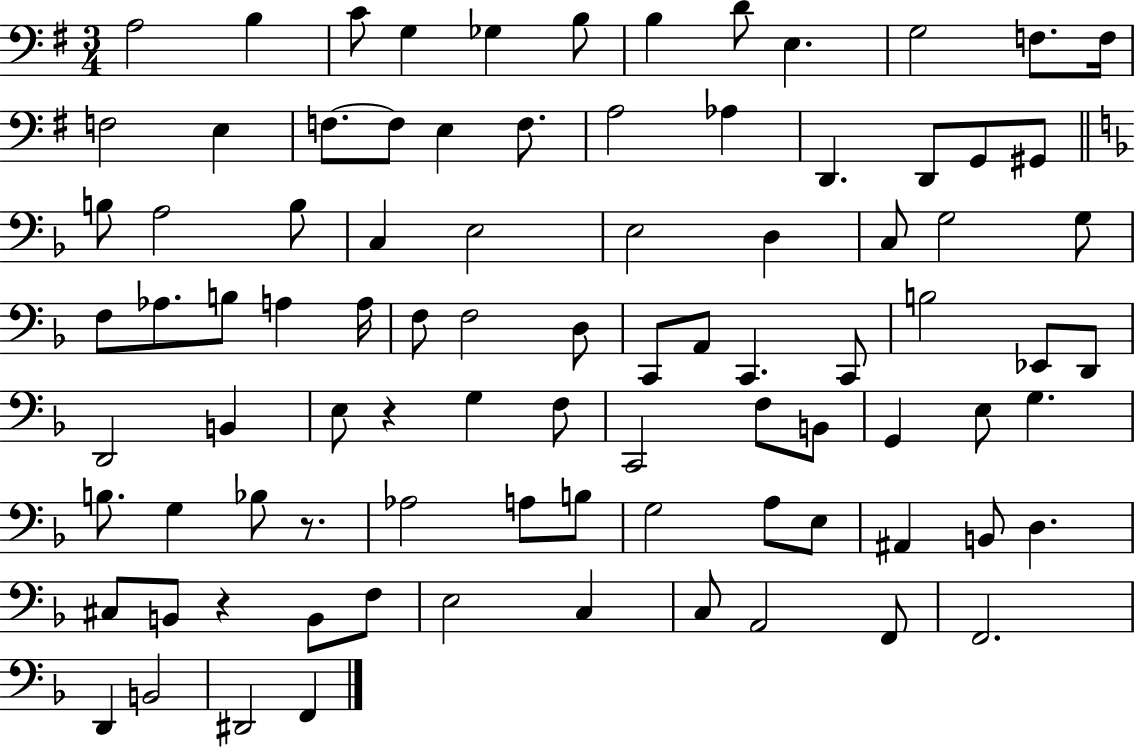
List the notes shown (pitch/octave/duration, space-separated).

A3/h B3/q C4/e G3/q Gb3/q B3/e B3/q D4/e E3/q. G3/h F3/e. F3/s F3/h E3/q F3/e. F3/e E3/q F3/e. A3/h Ab3/q D2/q. D2/e G2/e G#2/e B3/e A3/h B3/e C3/q E3/h E3/h D3/q C3/e G3/h G3/e F3/e Ab3/e. B3/e A3/q A3/s F3/e F3/h D3/e C2/e A2/e C2/q. C2/e B3/h Eb2/e D2/e D2/h B2/q E3/e R/q G3/q F3/e C2/h F3/e B2/e G2/q E3/e G3/q. B3/e. G3/q Bb3/e R/e. Ab3/h A3/e B3/e G3/h A3/e E3/e A#2/q B2/e D3/q. C#3/e B2/e R/q B2/e F3/e E3/h C3/q C3/e A2/h F2/e F2/h. D2/q B2/h D#2/h F2/q